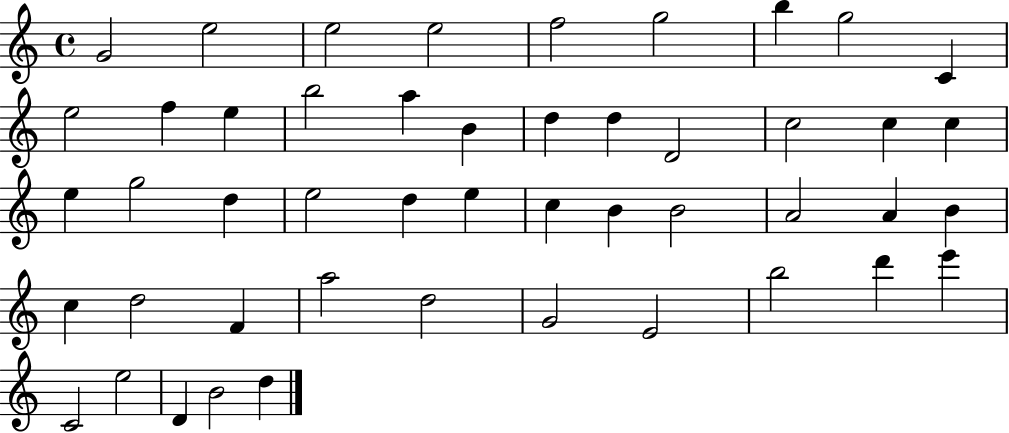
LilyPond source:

{
  \clef treble
  \time 4/4
  \defaultTimeSignature
  \key c \major
  g'2 e''2 | e''2 e''2 | f''2 g''2 | b''4 g''2 c'4 | \break e''2 f''4 e''4 | b''2 a''4 b'4 | d''4 d''4 d'2 | c''2 c''4 c''4 | \break e''4 g''2 d''4 | e''2 d''4 e''4 | c''4 b'4 b'2 | a'2 a'4 b'4 | \break c''4 d''2 f'4 | a''2 d''2 | g'2 e'2 | b''2 d'''4 e'''4 | \break c'2 e''2 | d'4 b'2 d''4 | \bar "|."
}